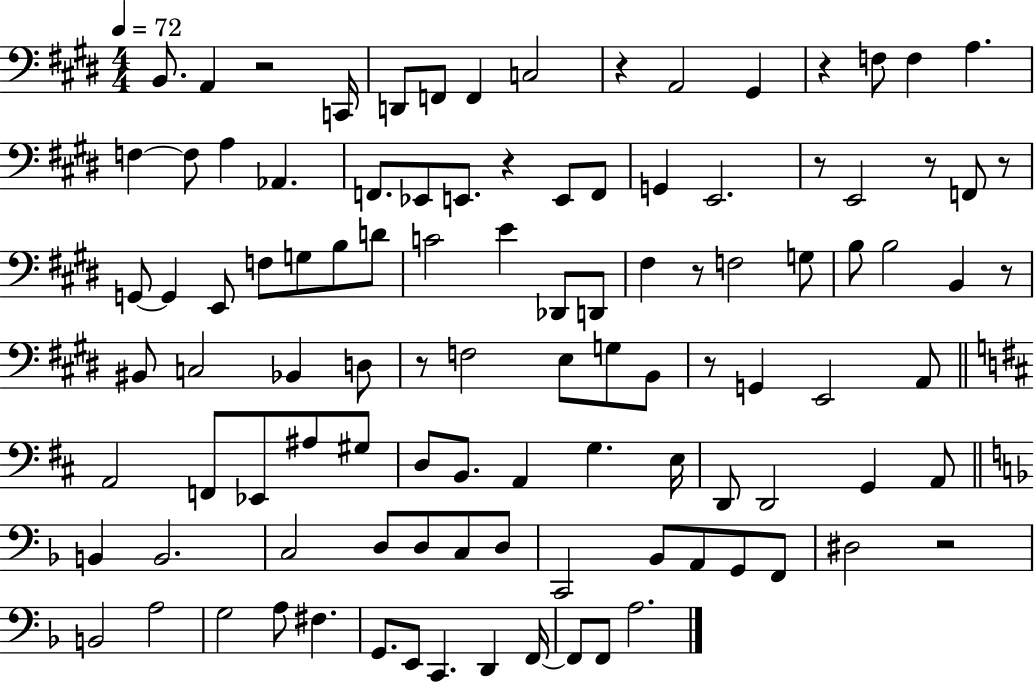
X:1
T:
M:4/4
L:1/8
Q:1/4=72
K:E clef=bass
B,,3/2 A,,2 z4 =C,,/2 | =D,, =F,, =F,,2 =C,4 | z2 A,,4 G,,2 | z2 =F, =F,2 A,3 |
=F,2- =F, A,2 _A,,3 | =F,,3/2 _E,, =E,,3/2 z2 =E,, =F,, | =G,,2 E,,6 | z E,,4 z =F,, z |
=G,,- =G,,2 E,, =F, =G, B, =D | =C4 E2 _D,, =D,, | F,2 z =F,4 =G, | B, B,4 B,,2 z |
^B,, =C,4 _B,,2 =D, | z =F,4 E, =G, B,, | z =G,,2 E,,4 A,, ||
K:Bm clef=bass
A,,4 =F,, _E,, ^A, ^G, | D, B,,3/2 A,,2 G,3 E,/2 | D,, D,,4 G,,2 A,, ||
K:F clef=bass
=B,,2 =B,,6 | C,4 D, D, C, D, | C,,4 B,, A,, G,, F,, | ^D,4 z4 |
=B,,4 A,4 | G,4 A, ^F,3 | G,,3/2 E,, C,,3 D,,2 F,,/2- | F,, F,, A,6 |]